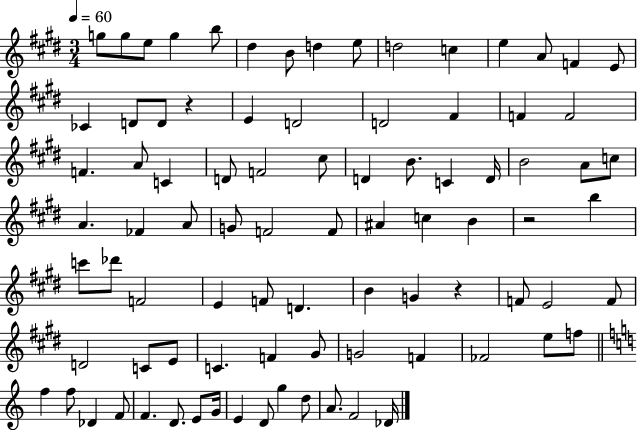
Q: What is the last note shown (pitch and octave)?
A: Db4